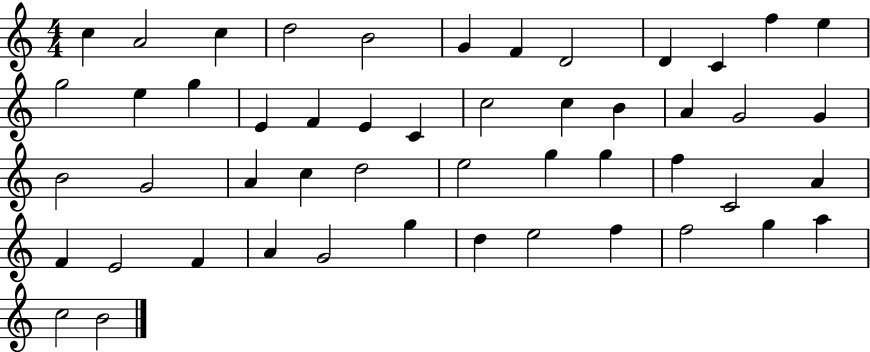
{
  \clef treble
  \numericTimeSignature
  \time 4/4
  \key c \major
  c''4 a'2 c''4 | d''2 b'2 | g'4 f'4 d'2 | d'4 c'4 f''4 e''4 | \break g''2 e''4 g''4 | e'4 f'4 e'4 c'4 | c''2 c''4 b'4 | a'4 g'2 g'4 | \break b'2 g'2 | a'4 c''4 d''2 | e''2 g''4 g''4 | f''4 c'2 a'4 | \break f'4 e'2 f'4 | a'4 g'2 g''4 | d''4 e''2 f''4 | f''2 g''4 a''4 | \break c''2 b'2 | \bar "|."
}